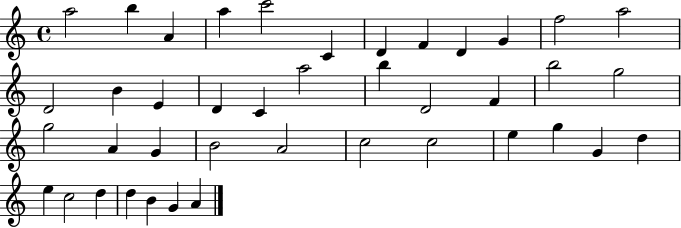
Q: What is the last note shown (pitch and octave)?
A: A4